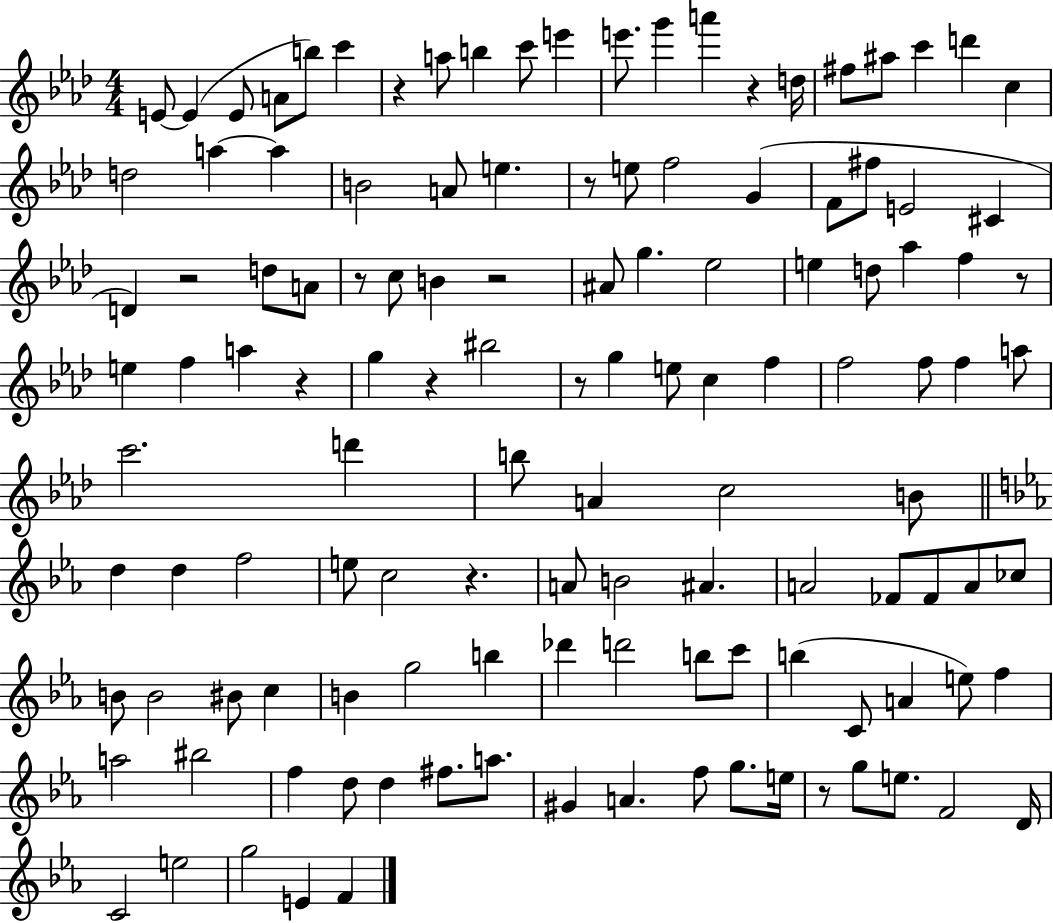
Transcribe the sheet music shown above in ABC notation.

X:1
T:
M:4/4
L:1/8
K:Ab
=E- (=E2 =E =A =b) c'2 | z2 =a =b2 c' =e'2 | =e'3/2 g'2 =a'2 z2 =d/2 | ^f ^a c'2 =d'2 c2 |
=d4 =a2- =a2 | =B4 =A =e3 | z =e f4 (G2 | F ^f =E4 ^C2 |
=D2) z4 =d =A | z c =B2 z4 | ^A g3 e4 | =e2 =d a2 f2 z |
=e2 f2 =a2 z2 | g2 z2 ^b4 | z g2 =e c2 f2 | f4 f f2 =a |
c'6 =d'2 | =b =A2 c4 =B ||
K:Eb
d2 d2 f4 | =e c4 z3 | =A =B4 ^A3 | =A4 _F _F =A _c |
=B =B4 ^B c2 | =B2 g4 =b2 | _d'2 =d'4 =b c' | (=b2 C =A2 =e) f2 |
=a4 ^b4 | f2 d d2 ^f3/2 =a3/2 | ^G2 =A3 f =g3/2 =e/2 | z g =e3/2 F4 D/2 |
C4 =e4 | g4 =E2 F2 |]